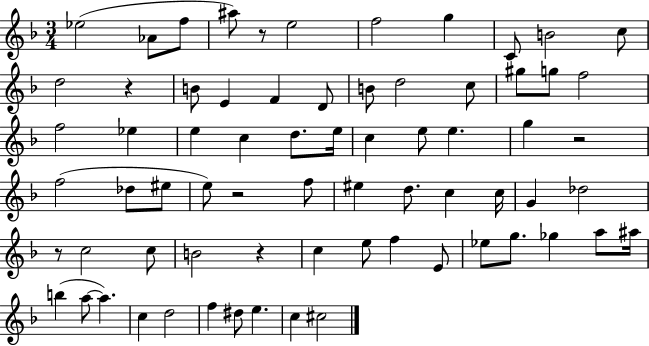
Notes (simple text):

Eb5/h Ab4/e F5/e A#5/e R/e E5/h F5/h G5/q C4/e B4/h C5/e D5/h R/q B4/e E4/q F4/q D4/e B4/e D5/h C5/e G#5/e G5/e F5/h F5/h Eb5/q E5/q C5/q D5/e. E5/s C5/q E5/e E5/q. G5/q R/h F5/h Db5/e E#5/e E5/e R/h F5/e E#5/q D5/e. C5/q C5/s G4/q Db5/h R/e C5/h C5/e B4/h R/q C5/q E5/e F5/q E4/e Eb5/e G5/e. Gb5/q A5/e A#5/s B5/q A5/e A5/q. C5/q D5/h F5/q D#5/e E5/q. C5/q C#5/h